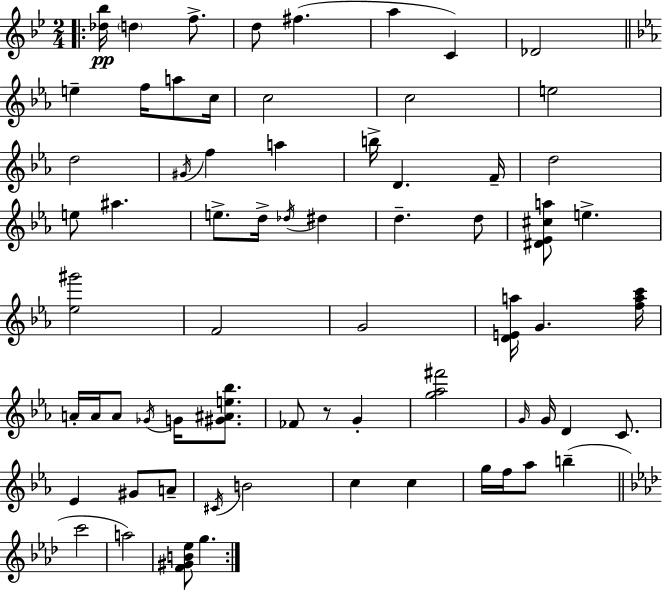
[Db5,Bb5]/s D5/q F5/e. D5/e F#5/q. A5/q C4/q Db4/h E5/q F5/s A5/e C5/s C5/h C5/h E5/h D5/h {G#4/s} F5/q A5/q B5/s D4/q. F4/s D5/h E5/e A#5/q. E5/e. D5/s {Db5/s} D#5/q D5/q. D5/e [D#4,Eb4,C#5,A5]/e E5/q. [Eb5,G#6]/h F4/h G4/h [D4,E4,A5]/s G4/q. [F5,A5,C6]/s A4/s A4/s A4/e {Gb4/s} G4/s [G#4,A#4,E5,Bb5]/e. Fb4/e R/e G4/q [G5,Ab5,F#6]/h {G4/s} G4/s D4/q C4/e. Eb4/q G#4/e A4/e {C#4/s} B4/h C5/q C5/q G5/s F5/s Ab5/e B5/q C6/h A5/h [F4,G#4,B4,Eb5]/e G5/q.